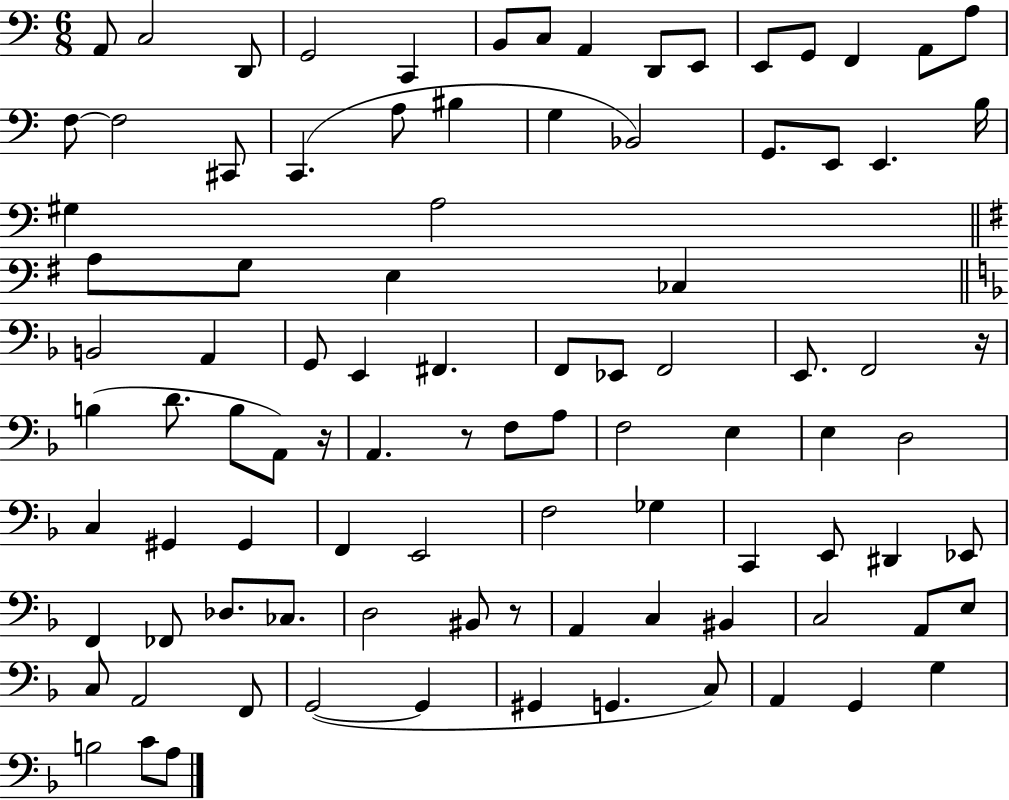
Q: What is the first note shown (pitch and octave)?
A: A2